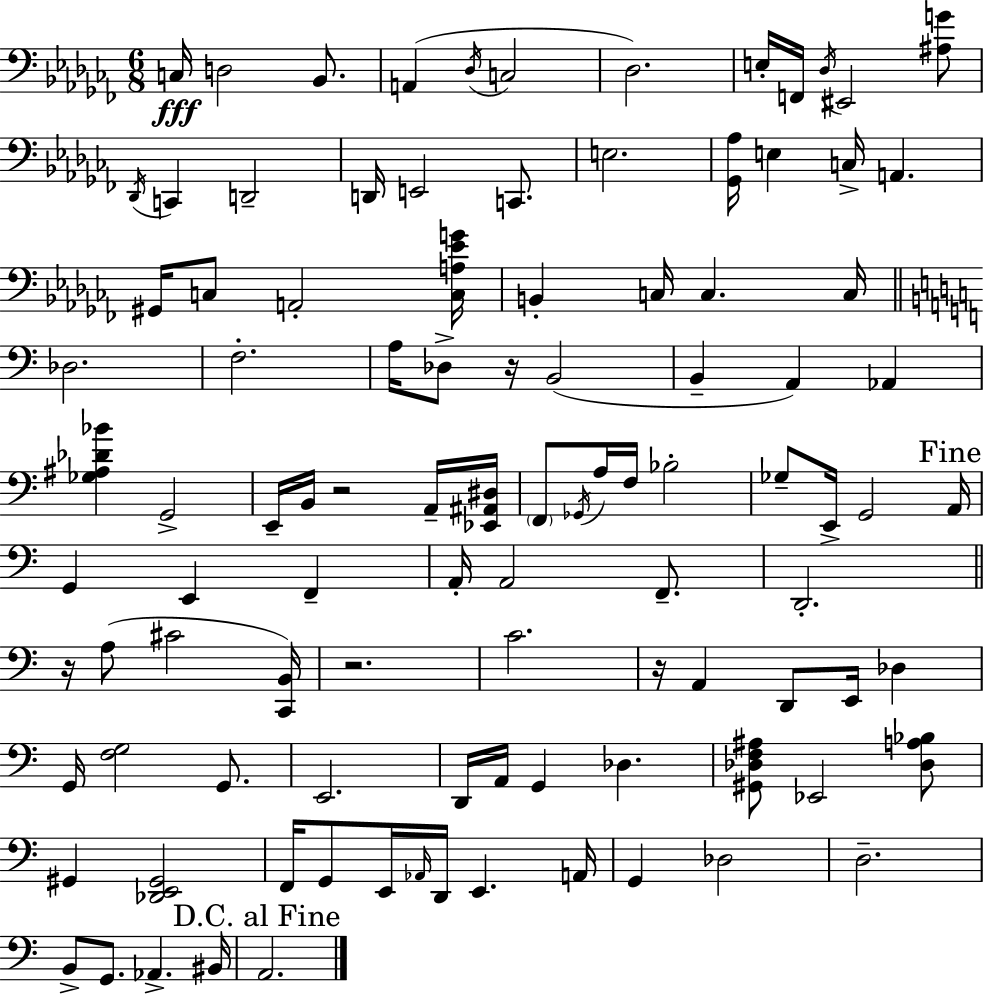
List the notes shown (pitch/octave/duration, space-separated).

C3/s D3/h Bb2/e. A2/q {Db3/s} C3/h Db3/h. E3/s F2/s {Db3/s} E#2/h [A#3,G4]/e {Db2/s} C2/q D2/h D2/s E2/h C2/e. E3/h. [Gb2,Ab3]/s E3/q C3/s A2/q. G#2/s C3/e A2/h [C3,A3,Eb4,G4]/s B2/q C3/s C3/q. C3/s Db3/h. F3/h. A3/s Db3/e R/s B2/h B2/q A2/q Ab2/q [Gb3,A#3,Db4,Bb4]/q G2/h E2/s B2/s R/h A2/s [Eb2,A#2,D#3]/s F2/e {Gb2/s} A3/s F3/s Bb3/h Gb3/e E2/s G2/h A2/s G2/q E2/q F2/q A2/s A2/h F2/e. D2/h. R/s A3/e C#4/h [C2,B2]/s R/h. C4/h. R/s A2/q D2/e E2/s Db3/q G2/s [F3,G3]/h G2/e. E2/h. D2/s A2/s G2/q Db3/q. [G#2,Db3,F3,A#3]/e Eb2/h [Db3,A3,Bb3]/e G#2/q [Db2,E2,G#2]/h F2/s G2/e E2/s {Ab2/s} D2/s E2/q. A2/s G2/q Db3/h D3/h. B2/e G2/e. Ab2/q. B#2/s A2/h.